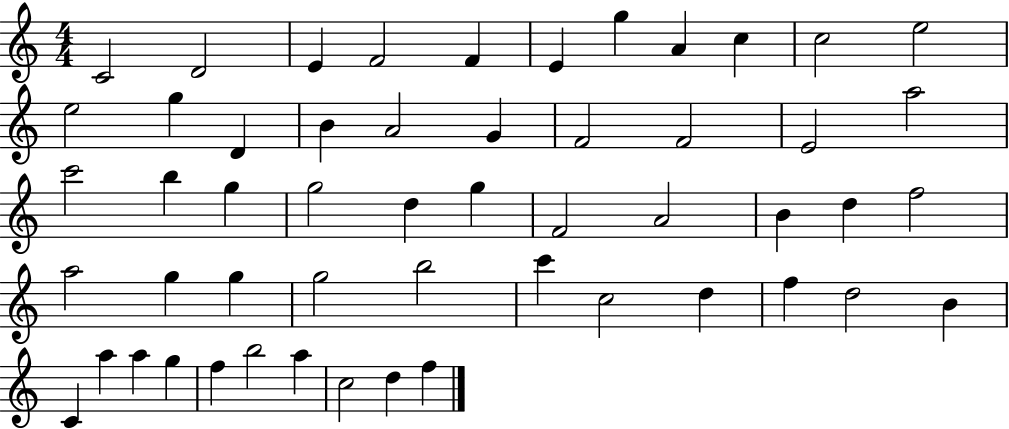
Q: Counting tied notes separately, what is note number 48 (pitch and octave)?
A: F5